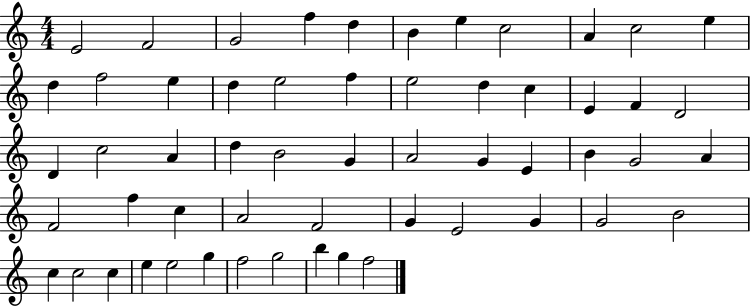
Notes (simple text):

E4/h F4/h G4/h F5/q D5/q B4/q E5/q C5/h A4/q C5/h E5/q D5/q F5/h E5/q D5/q E5/h F5/q E5/h D5/q C5/q E4/q F4/q D4/h D4/q C5/h A4/q D5/q B4/h G4/q A4/h G4/q E4/q B4/q G4/h A4/q F4/h F5/q C5/q A4/h F4/h G4/q E4/h G4/q G4/h B4/h C5/q C5/h C5/q E5/q E5/h G5/q F5/h G5/h B5/q G5/q F5/h